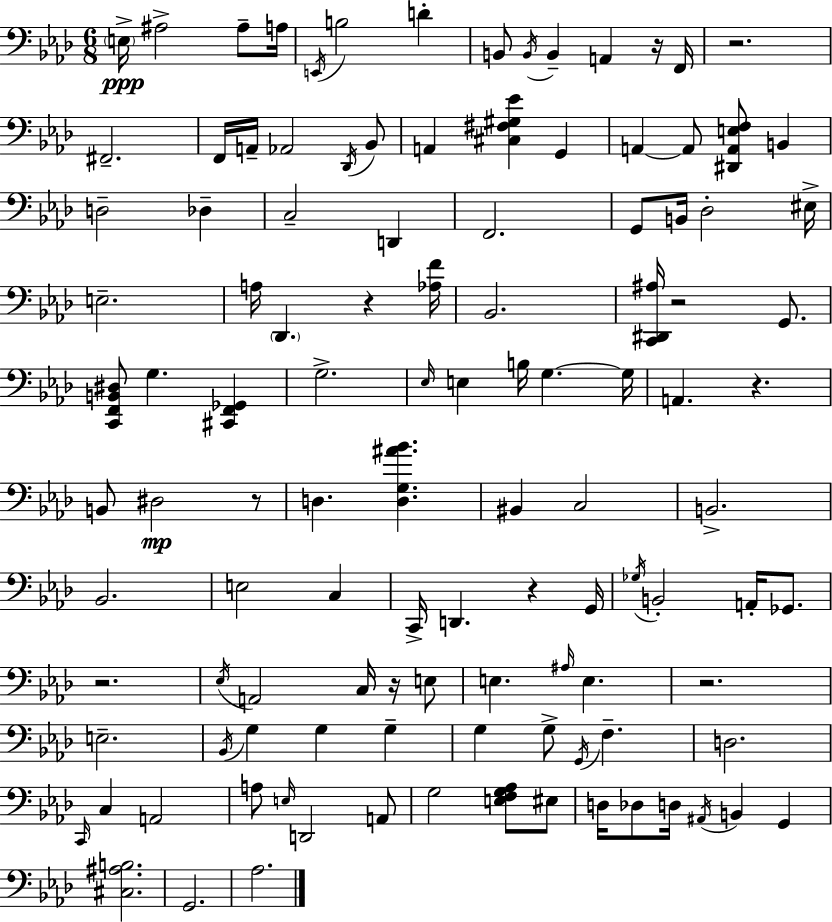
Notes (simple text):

E3/s A#3/h A#3/e A3/s {E2/s} B3/h D4/q B2/e {B2/s} B2/q A2/q R/s F2/s R/h. F#2/h. F2/s A2/s Ab2/h {Db2/s} Bb2/e A2/q [C#3,F#3,G#3,Eb4]/q G2/q A2/q A2/e [D#2,A2,E3,F3]/e B2/q D3/h Db3/q C3/h D2/q F2/h. G2/e B2/s Db3/h E#3/s E3/h. A3/s Db2/q. R/q [Ab3,F4]/s Bb2/h. [C2,D#2,A#3]/s R/h G2/e. [C2,F2,B2,D#3]/e G3/q. [C#2,F2,Gb2]/q G3/h. {Eb3/s} E3/q B3/s G3/q. G3/s A2/q. R/q. B2/e D#3/h R/e D3/q. [D3,G3,A#4,Bb4]/q. B#2/q C3/h B2/h. Bb2/h. E3/h C3/q C2/s D2/q. R/q G2/s {Gb3/s} B2/h A2/s Gb2/e. R/h. {Eb3/s} A2/h C3/s R/s E3/e E3/q. {A#3/s} E3/q. R/h. E3/h. {Bb2/s} G3/q G3/q G3/q G3/q G3/e {G2/s} F3/q. D3/h. {C2/s} C3/q A2/h A3/e {E3/s} D2/h A2/e G3/h [E3,F3,G3,Ab3]/e E#3/e D3/s Db3/e D3/s {A#2/s} B2/q G2/q [C#3,A#3,B3]/h. G2/h. Ab3/h.